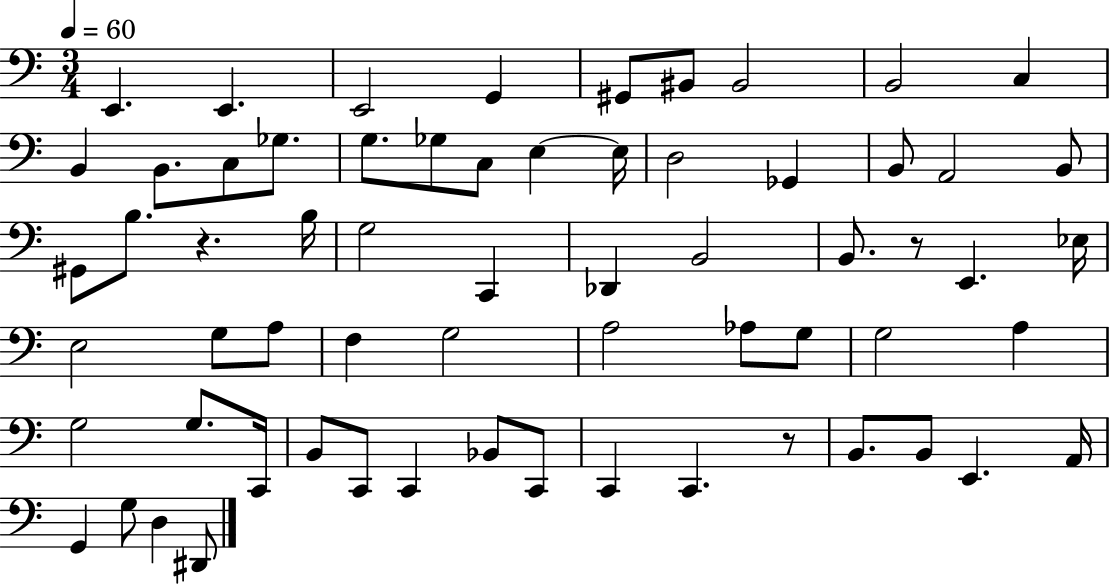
{
  \clef bass
  \numericTimeSignature
  \time 3/4
  \key c \major
  \tempo 4 = 60
  e,4. e,4. | e,2 g,4 | gis,8 bis,8 bis,2 | b,2 c4 | \break b,4 b,8. c8 ges8. | g8. ges8 c8 e4~ e16 | d2 ges,4 | b,8 a,2 b,8 | \break gis,8 b8. r4. b16 | g2 c,4 | des,4 b,2 | b,8. r8 e,4. ees16 | \break e2 g8 a8 | f4 g2 | a2 aes8 g8 | g2 a4 | \break g2 g8. c,16 | b,8 c,8 c,4 bes,8 c,8 | c,4 c,4. r8 | b,8. b,8 e,4. a,16 | \break g,4 g8 d4 dis,8 | \bar "|."
}